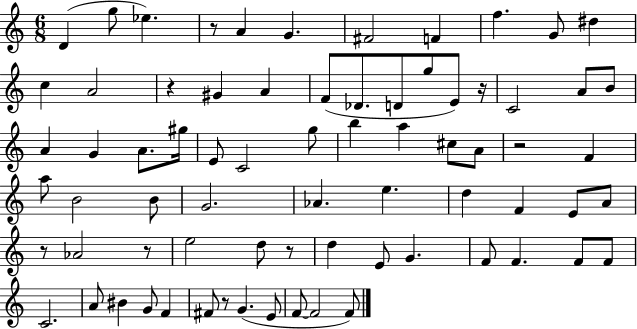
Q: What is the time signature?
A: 6/8